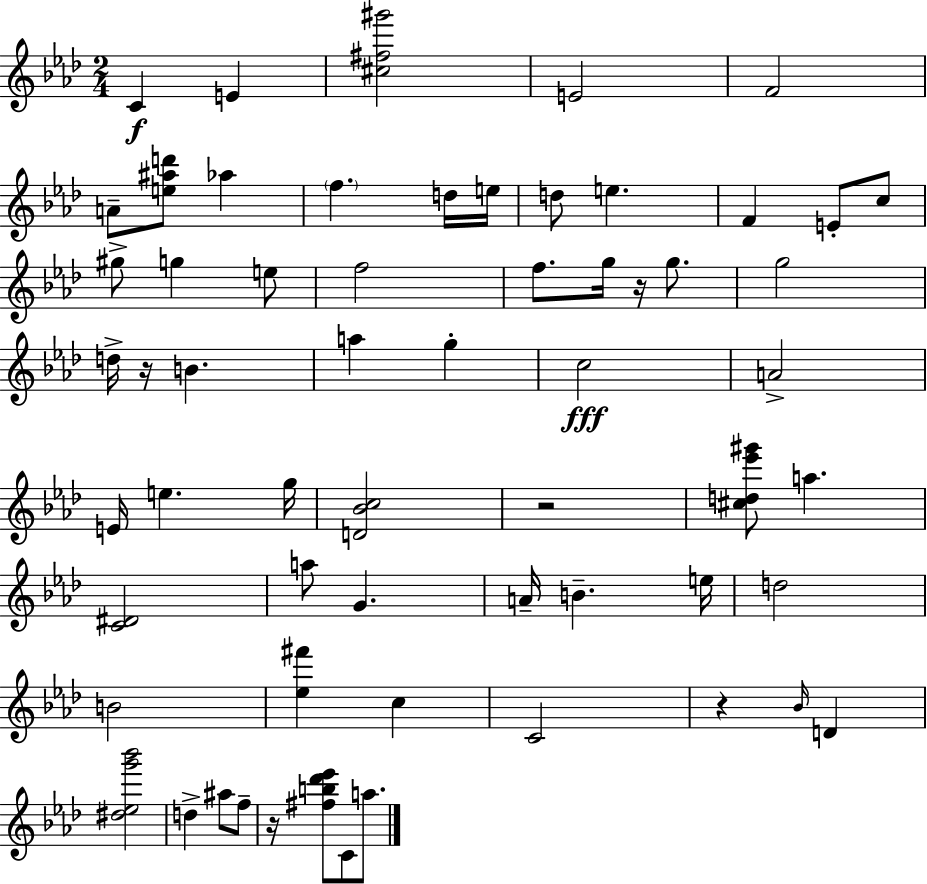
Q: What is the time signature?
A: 2/4